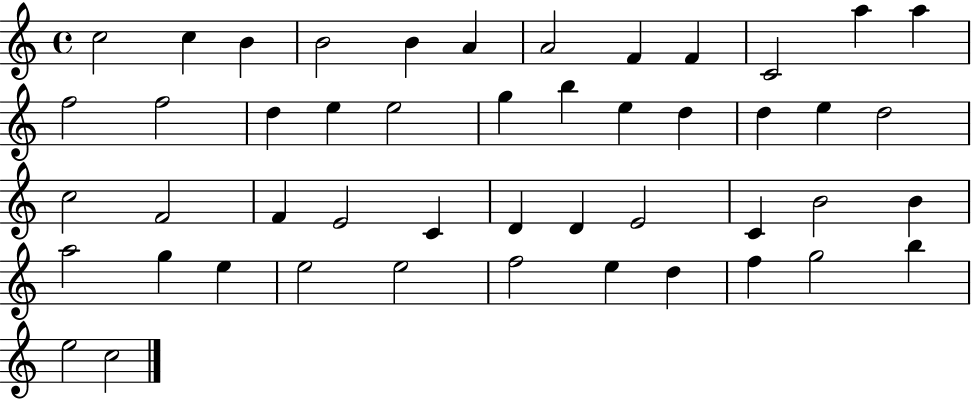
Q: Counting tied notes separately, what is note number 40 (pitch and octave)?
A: E5